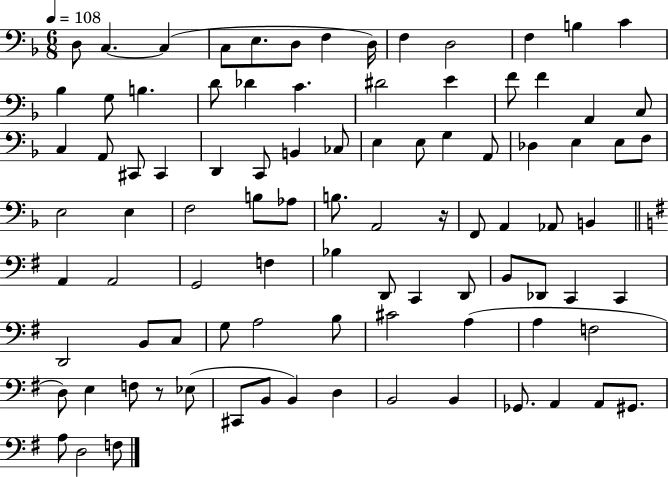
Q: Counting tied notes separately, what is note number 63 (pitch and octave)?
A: C2